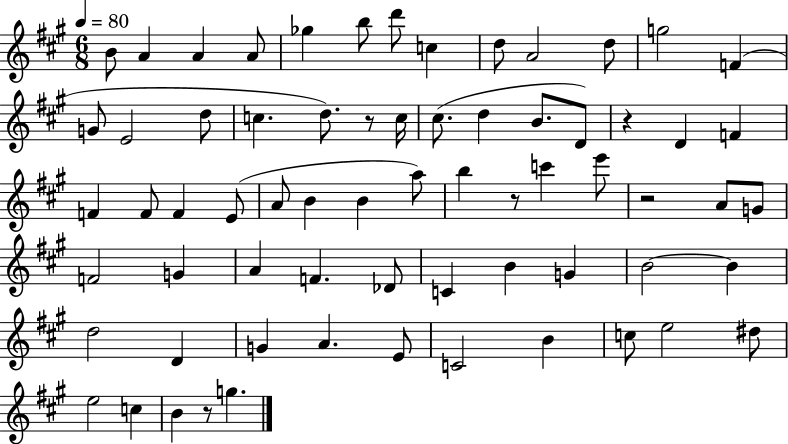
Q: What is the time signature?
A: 6/8